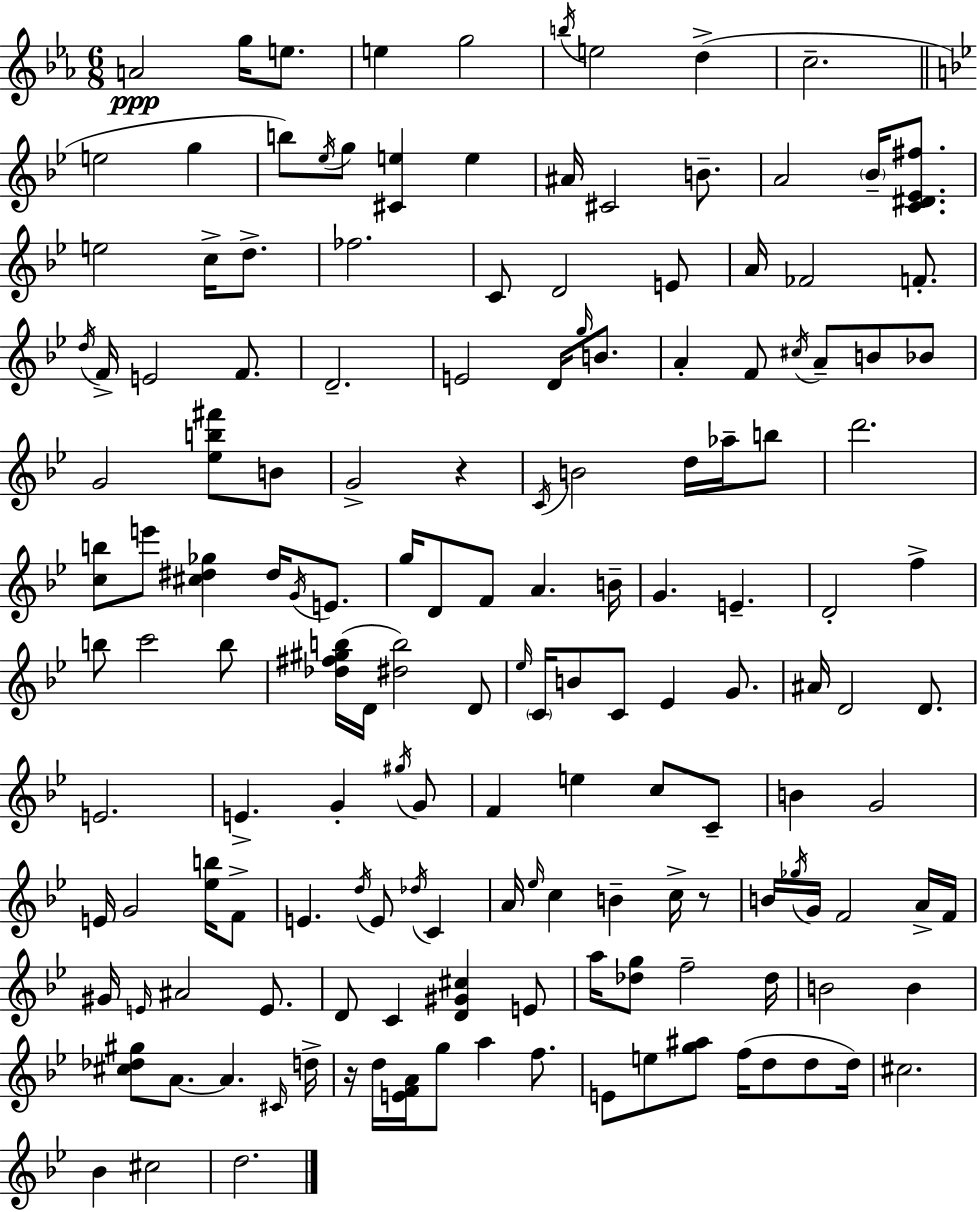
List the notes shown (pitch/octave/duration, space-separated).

A4/h G5/s E5/e. E5/q G5/h {B5/s} E5/h D5/q C5/h. E5/h G5/q B5/e {Eb5/s} G5/e [C#4,E5]/q E5/q A#4/s C#4/h B4/e. A4/h Bb4/s [C4,D#4,Eb4,F#5]/e. E5/h C5/s D5/e. Fb5/h. C4/e D4/h E4/e A4/s Fb4/h F4/e. {D5/s} F4/s E4/h F4/e. D4/h. E4/h D4/s {G5/s} B4/e. A4/q F4/e {C#5/s} A4/e B4/e Bb4/e G4/h [Eb5,B5,F#6]/e B4/e G4/h R/q {C4/s} B4/h D5/s Ab5/s B5/e D6/h. [C5,B5]/e E6/e [C#5,D#5,Gb5]/q D#5/s {G4/s} E4/e. G5/s D4/e F4/e A4/q. B4/s G4/q. E4/q. D4/h F5/q B5/e C6/h B5/e [Db5,F#5,G#5,B5]/s D4/s [D#5,B5]/h D4/e {Eb5/s} C4/s B4/e C4/e Eb4/q G4/e. A#4/s D4/h D4/e. E4/h. E4/q. G4/q {G#5/s} G4/e F4/q E5/q C5/e C4/e B4/q G4/h E4/s G4/h [Eb5,B5]/s F4/e E4/q. {D5/s} E4/e {Db5/s} C4/q A4/s {Eb5/s} C5/q B4/q C5/s R/e B4/s {Gb5/s} G4/s F4/h A4/s F4/s G#4/s {E4/s} A#4/h E4/e. D4/e C4/q [D4,G#4,C#5]/q E4/e A5/s [Db5,G5]/e F5/h Db5/s B4/h B4/q [C#5,Db5,G#5]/e A4/e. A4/q. {C#4/s} D5/s R/s D5/s [E4,F4,A4]/s G5/e A5/q F5/e. E4/e E5/e [G5,A#5]/e F5/s D5/e D5/e D5/s C#5/h. Bb4/q C#5/h D5/h.